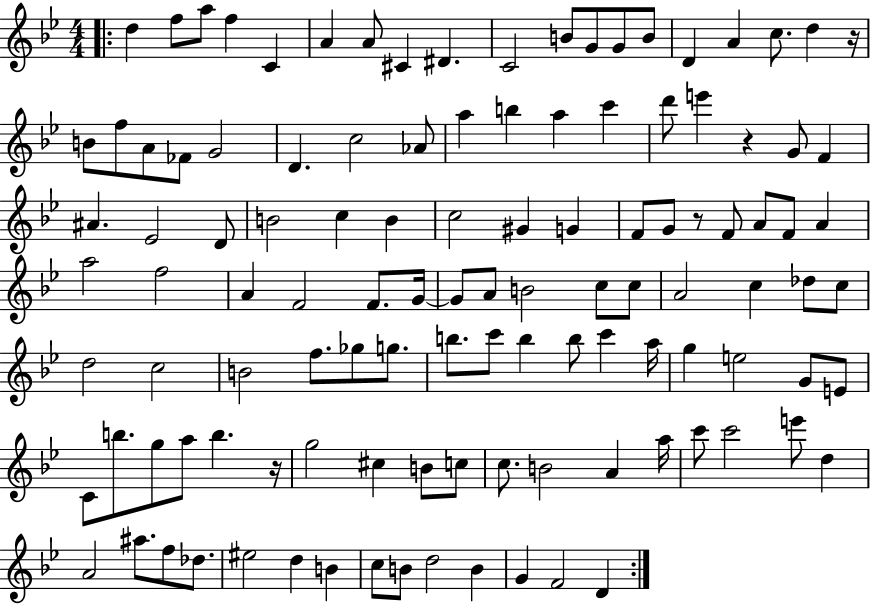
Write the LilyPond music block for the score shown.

{
  \clef treble
  \numericTimeSignature
  \time 4/4
  \key bes \major
  \repeat volta 2 { \bar ".|:" d''4 f''8 a''8 f''4 c'4 | a'4 a'8 cis'4 dis'4. | c'2 b'8 g'8 g'8 b'8 | d'4 a'4 c''8. d''4 r16 | \break b'8 f''8 a'8 fes'8 g'2 | d'4. c''2 aes'8 | a''4 b''4 a''4 c'''4 | d'''8 e'''4 r4 g'8 f'4 | \break ais'4. ees'2 d'8 | b'2 c''4 b'4 | c''2 gis'4 g'4 | f'8 g'8 r8 f'8 a'8 f'8 a'4 | \break a''2 f''2 | a'4 f'2 f'8. g'16~ | g'8 a'8 b'2 c''8 c''8 | a'2 c''4 des''8 c''8 | \break d''2 c''2 | b'2 f''8. ges''8 g''8. | b''8. c'''8 b''4 b''8 c'''4 a''16 | g''4 e''2 g'8 e'8 | \break c'8 b''8. g''8 a''8 b''4. r16 | g''2 cis''4 b'8 c''8 | c''8. b'2 a'4 a''16 | c'''8 c'''2 e'''8 d''4 | \break a'2 ais''8. f''8 des''8. | eis''2 d''4 b'4 | c''8 b'8 d''2 b'4 | g'4 f'2 d'4 | \break }
}